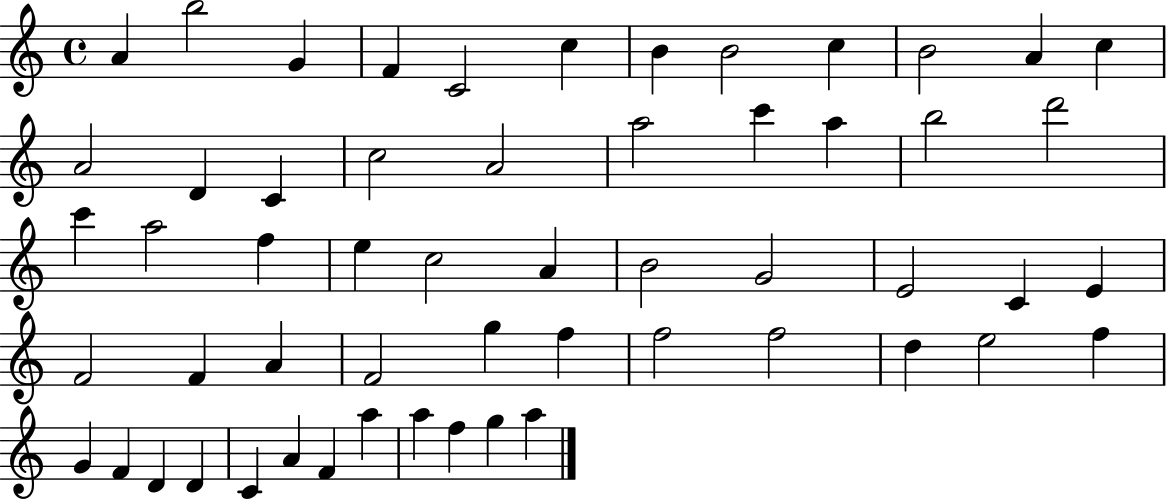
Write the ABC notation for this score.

X:1
T:
M:C
L:1/8
K:C
A2 b4 G2 | F2 C4 c2 | B2 B4 c2 | B4 A2 c2 |
A4 D2 C2 | c4 A4 | a4 c'2 a2 | b4 d'4 |
c'2 a4 f2 | e2 c4 A2 | B4 G4 | E4 C2 E2 |
F4 F2 A2 | F4 g2 f2 | f4 f4 | d2 e4 f2 |
G2 F2 D2 D2 | C2 A2 F2 a2 | a2 f2 g2 a2 |]